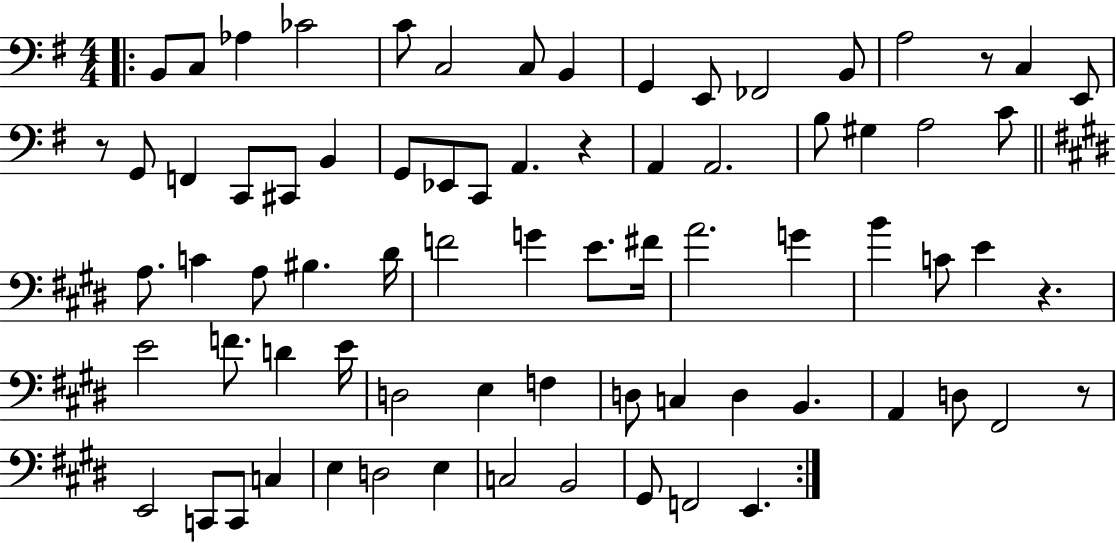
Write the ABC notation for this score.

X:1
T:
M:4/4
L:1/8
K:G clef=bass
|: B,, C, _A,2 _C4 | C C,4 C, B,,2 | G,,2 E,, _F,,4 B,, | A,4 z C,2 E,, |
z G,, =F,,2 C,, ^C,, B,,2 | G,, _E,, C,, A,,3 z2 | A,,2 A,,6 | B, ^G,2 A,4 C ||
K:E clef=bass
A,3/2 =C2 A, ^B,3 D/2 | =F4 =G2 E3/2 ^F/2 | A6 =G2 | B2 =C E2 z3 |
E4 =F3/2 =D2 E/2 | =D,4 E,2 =F,2 | =D, =C,2 =D,2 B,,3 | A,,2 =D, F,,4 z |
E,,4 =C,, =C,, =C,2 | E,2 =D,4 E,2 | =C,4 B,,4 | G,, =F,,4 E,,3 :|